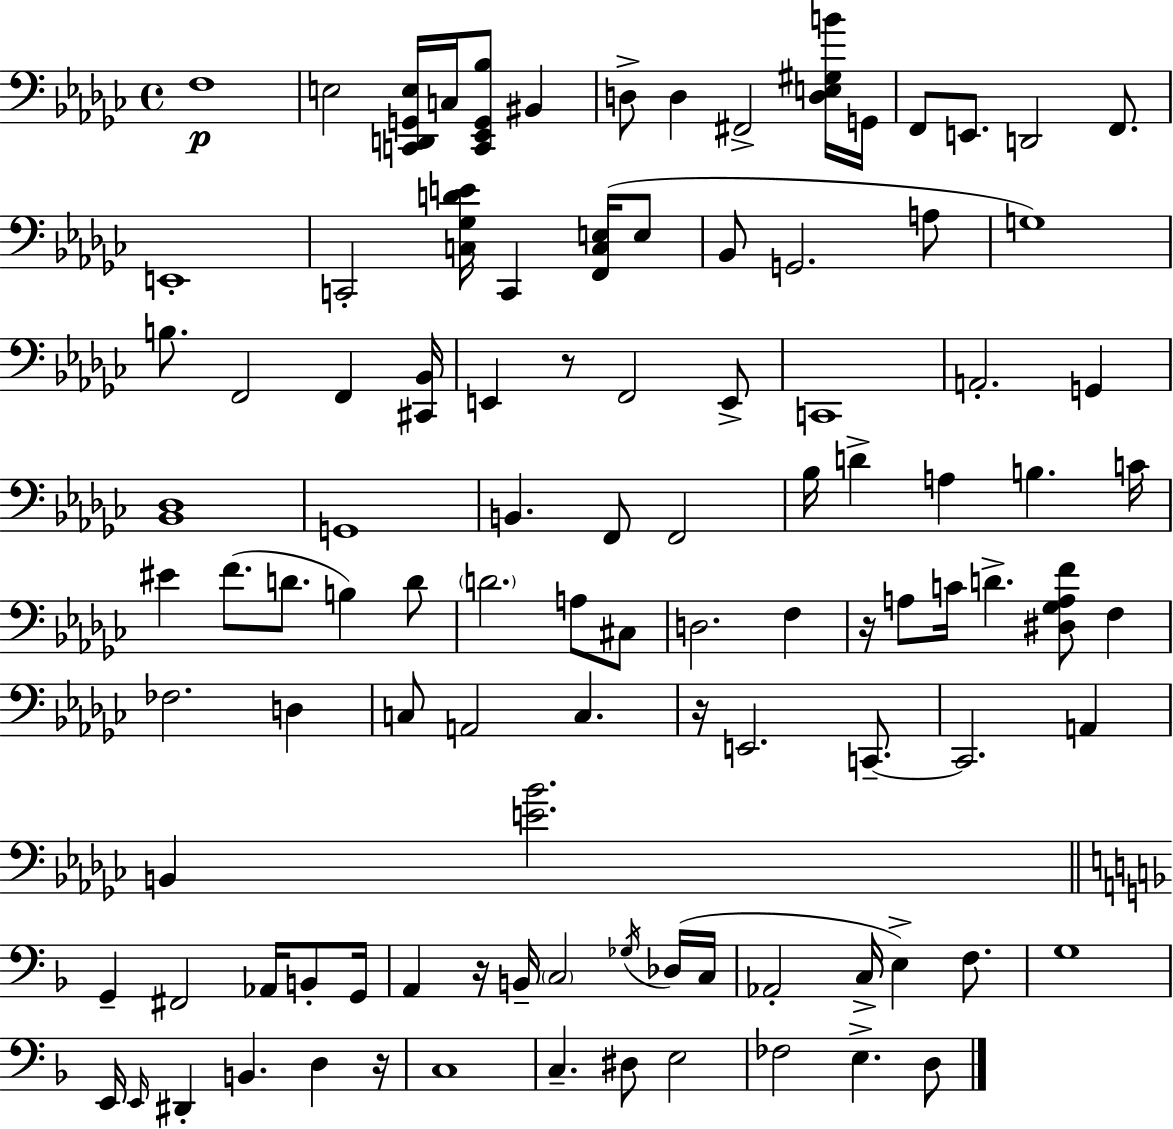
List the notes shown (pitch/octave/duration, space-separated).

F3/w E3/h [C2,D2,G2,E3]/s C3/s [C2,Eb2,G2,Bb3]/e B#2/q D3/e D3/q F#2/h [D3,E3,G#3,B4]/s G2/s F2/e E2/e. D2/h F2/e. E2/w C2/h [C3,Gb3,D4,E4]/s C2/q [F2,C3,E3]/s E3/e Bb2/e G2/h. A3/e G3/w B3/e. F2/h F2/q [C#2,Bb2]/s E2/q R/e F2/h E2/e C2/w A2/h. G2/q [Bb2,Db3]/w G2/w B2/q. F2/e F2/h Bb3/s D4/q A3/q B3/q. C4/s E#4/q F4/e. D4/e. B3/q D4/e D4/h. A3/e C#3/e D3/h. F3/q R/s A3/e C4/s D4/q. [D#3,Gb3,A3,F4]/e F3/q Fb3/h. D3/q C3/e A2/h C3/q. R/s E2/h. C2/e. C2/h. A2/q B2/q [E4,Bb4]/h. G2/q F#2/h Ab2/s B2/e G2/s A2/q R/s B2/s C3/h {Gb3/s} Db3/s C3/s Ab2/h C3/s E3/q F3/e. G3/w E2/s {E2/s} D#2/q B2/q. D3/q R/s C3/w C3/q. D#3/e E3/h Fb3/h E3/q. D3/e